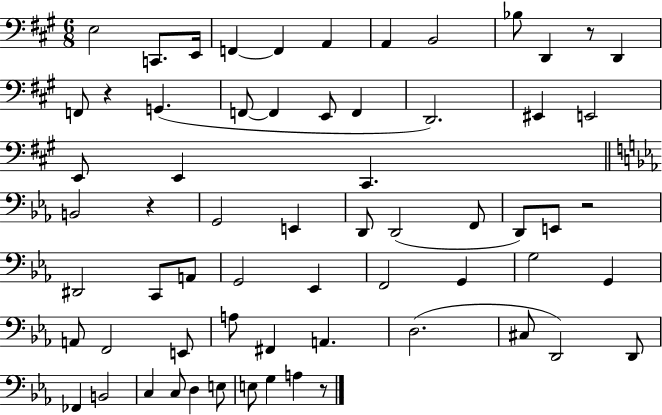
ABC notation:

X:1
T:
M:6/8
L:1/8
K:A clef=bass
E,4 =C,,3/2 E,,/2 | =F,,2- =F,,2 A,,2 | A,,2 B,,4 | _B, D,,2 z D,,2 |
=F,, z2 (=G,,3 | =F,,- =F,,2 E,, =F,,2 | D,,6) | ^E,,2 =E,,4 |
E,, E,,2 C,,3 ||
K:Eb clef=bass
=B,,4 z2 | G,,4 =E,,2 | D,, (D,,4 F,, | D,,) =E,, z4 |
^D,,4 C,, =A,, | G,,4 E,,2 | F,,4 G,,2 | G,4 G,,2 |
=A,, F,,4 =E,, | =A, ^F,,2 =A,,3 | (D,6 | ^C, D,,4) D,, |
_F,,2 =B,,4 | C,2 C, D,2 =E, | =E, G,2 =A,2 z |]